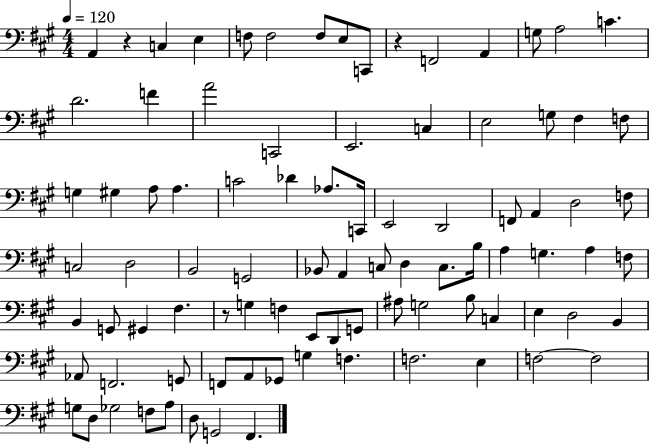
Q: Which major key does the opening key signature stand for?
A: A major